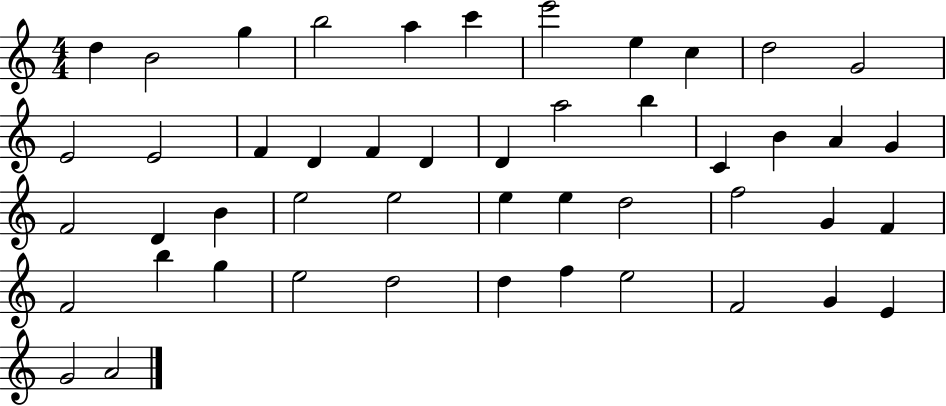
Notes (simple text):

D5/q B4/h G5/q B5/h A5/q C6/q E6/h E5/q C5/q D5/h G4/h E4/h E4/h F4/q D4/q F4/q D4/q D4/q A5/h B5/q C4/q B4/q A4/q G4/q F4/h D4/q B4/q E5/h E5/h E5/q E5/q D5/h F5/h G4/q F4/q F4/h B5/q G5/q E5/h D5/h D5/q F5/q E5/h F4/h G4/q E4/q G4/h A4/h